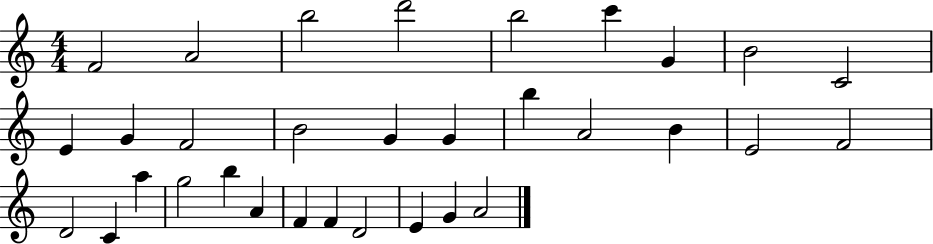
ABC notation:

X:1
T:
M:4/4
L:1/8
K:C
F4 A4 | b4 d'4 | b4 c'2 G2 | B4 C4 |
E2 G2 F4 | B4 G2 G2 | b2 A4 B2 | E4 F4 |
D4 C2 a2 | g4 b2 A2 | F2 F2 D4 | E2 G2 A4 |]